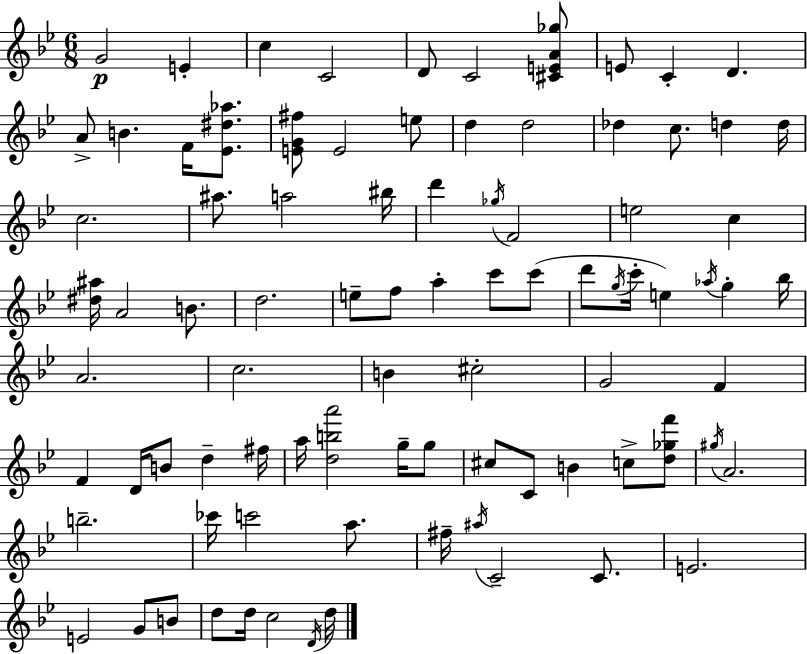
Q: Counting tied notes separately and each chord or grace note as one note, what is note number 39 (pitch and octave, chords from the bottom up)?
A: A5